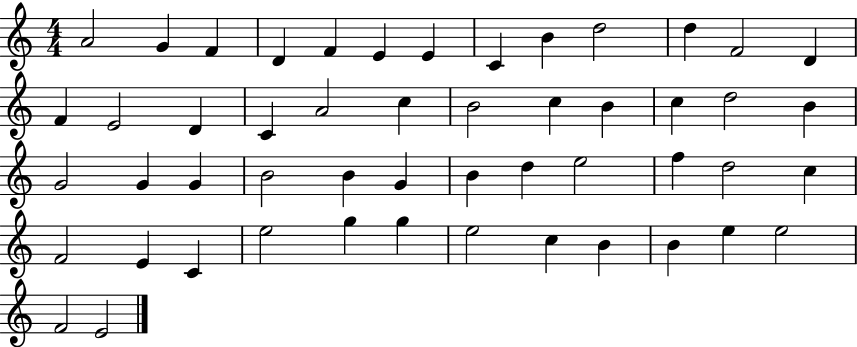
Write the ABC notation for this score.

X:1
T:
M:4/4
L:1/8
K:C
A4 G2 F2 | D2 F2 E2 E2 | C2 B2 d4 | d2 F4 D2 |
F2 E4 D2 | C2 A4 c2 | B4 c2 B2 | c2 d4 B2 |
G4 G2 G2 | B4 B2 G2 | B2 d2 e4 | f2 d4 c2 |
F4 E2 C2 | e4 g2 g2 | e4 c2 B2 | B2 e2 e4 |
F4 E4 |]